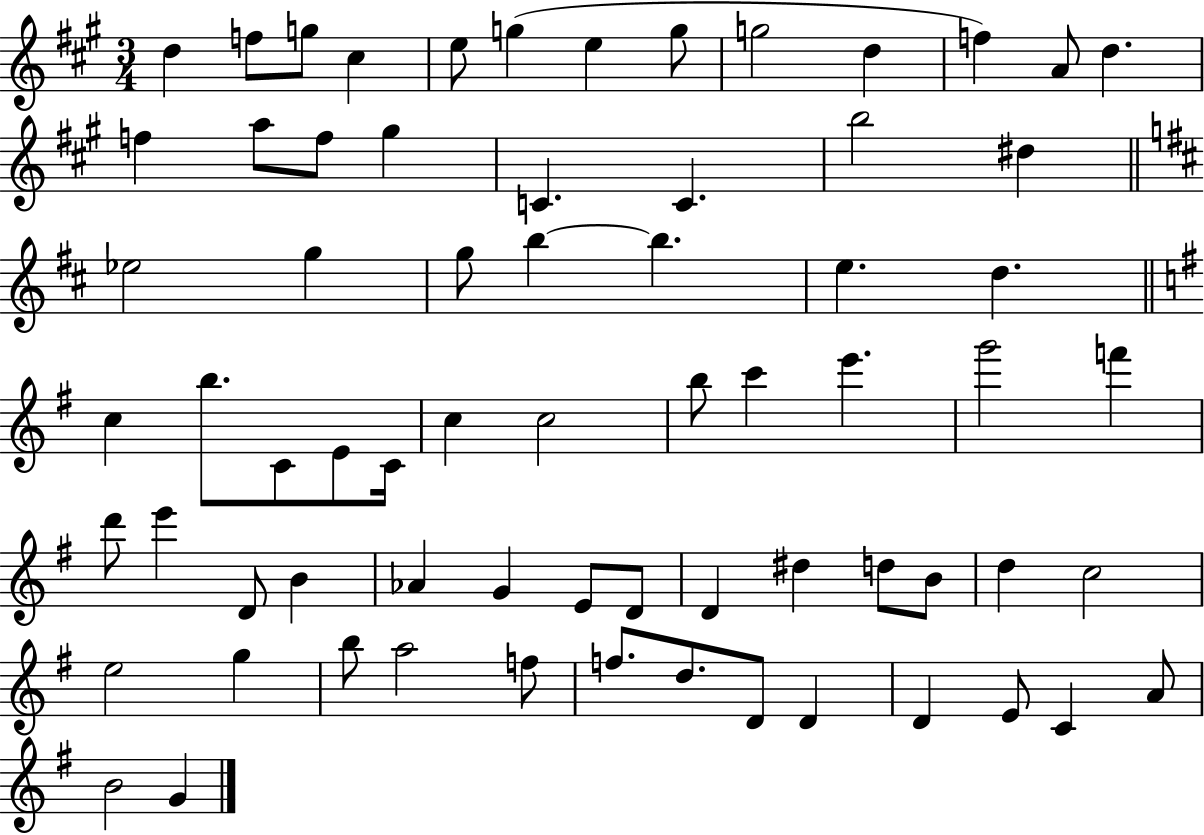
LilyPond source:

{
  \clef treble
  \numericTimeSignature
  \time 3/4
  \key a \major
  d''4 f''8 g''8 cis''4 | e''8 g''4( e''4 g''8 | g''2 d''4 | f''4) a'8 d''4. | \break f''4 a''8 f''8 gis''4 | c'4. c'4. | b''2 dis''4 | \bar "||" \break \key d \major ees''2 g''4 | g''8 b''4~ b''4. | e''4. d''4. | \bar "||" \break \key g \major c''4 b''8. c'8 e'8 c'16 | c''4 c''2 | b''8 c'''4 e'''4. | g'''2 f'''4 | \break d'''8 e'''4 d'8 b'4 | aes'4 g'4 e'8 d'8 | d'4 dis''4 d''8 b'8 | d''4 c''2 | \break e''2 g''4 | b''8 a''2 f''8 | f''8. d''8. d'8 d'4 | d'4 e'8 c'4 a'8 | \break b'2 g'4 | \bar "|."
}